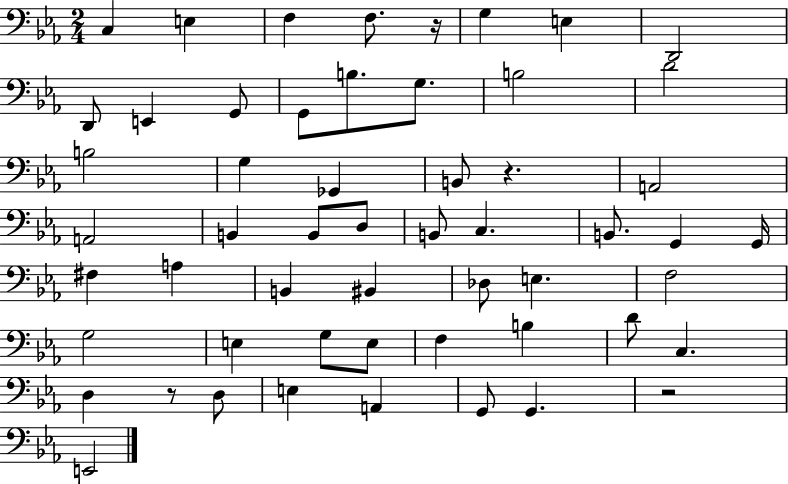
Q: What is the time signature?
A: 2/4